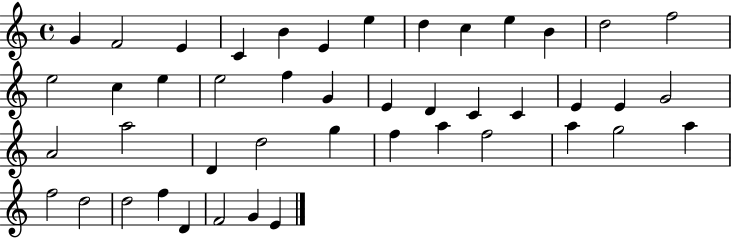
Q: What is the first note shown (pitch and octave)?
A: G4